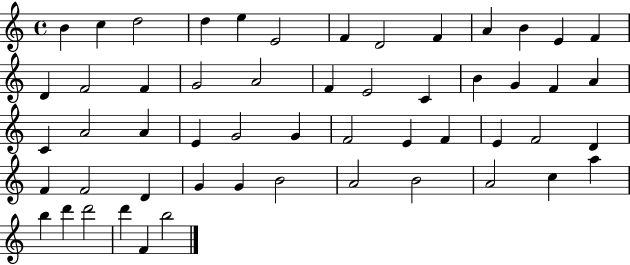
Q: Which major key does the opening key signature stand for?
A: C major